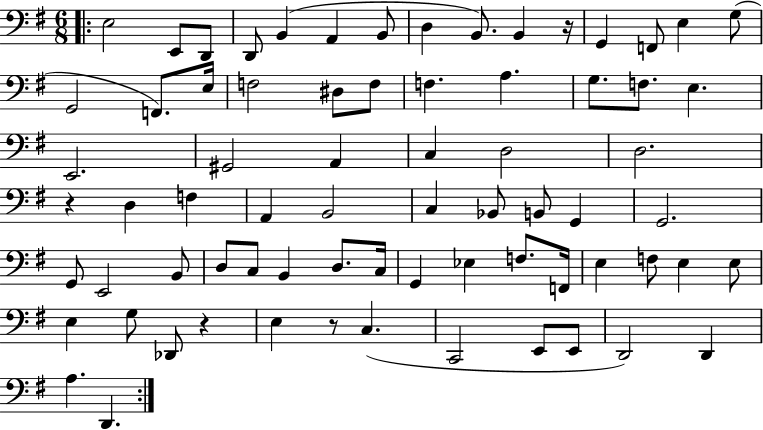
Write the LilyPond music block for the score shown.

{
  \clef bass
  \numericTimeSignature
  \time 6/8
  \key g \major
  \repeat volta 2 { \bar ".|:" e2 e,8 d,8 | d,8 b,4( a,4 b,8 | d4 b,8.) b,4 r16 | g,4 f,8 e4 g8( | \break g,2 f,8.) e16 | f2 dis8 f8 | f4. a4. | g8. f8. e4. | \break e,2. | gis,2 a,4 | c4 d2 | d2. | \break r4 d4 f4 | a,4 b,2 | c4 bes,8 b,8 g,4 | g,2. | \break g,8 e,2 b,8 | d8 c8 b,4 d8. c16 | g,4 ees4 f8. f,16 | e4 f8 e4 e8 | \break e4 g8 des,8 r4 | e4 r8 c4.( | c,2 e,8 e,8 | d,2) d,4 | \break a4. d,4. | }
}